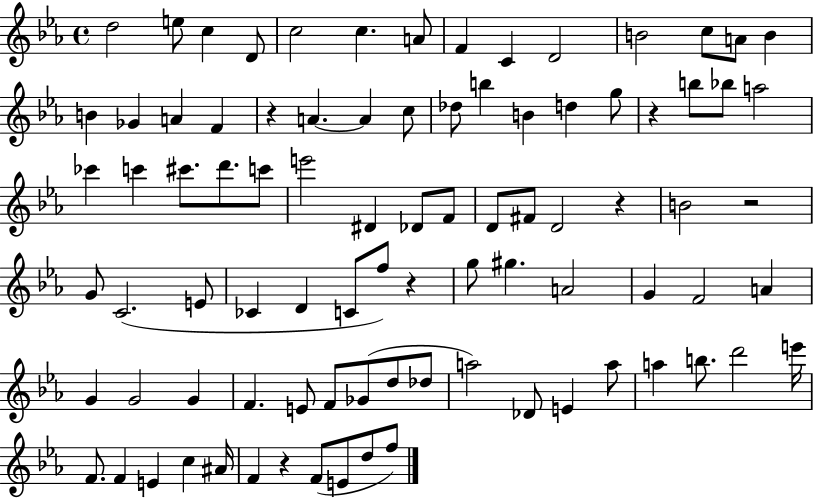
D5/h E5/e C5/q D4/e C5/h C5/q. A4/e F4/q C4/q D4/h B4/h C5/e A4/e B4/q B4/q Gb4/q A4/q F4/q R/q A4/q. A4/q C5/e Db5/e B5/q B4/q D5/q G5/e R/q B5/e Bb5/e A5/h Cb6/q C6/q C#6/e. D6/e. C6/e E6/h D#4/q Db4/e F4/e D4/e F#4/e D4/h R/q B4/h R/h G4/e C4/h. E4/e Cb4/q D4/q C4/e F5/e R/q G5/e G#5/q. A4/h G4/q F4/h A4/q G4/q G4/h G4/q F4/q. E4/e F4/e Gb4/e D5/e Db5/e A5/h Db4/e E4/q A5/e A5/q B5/e. D6/h E6/s F4/e. F4/q E4/q C5/q A#4/s F4/q R/q F4/e E4/e D5/e F5/e